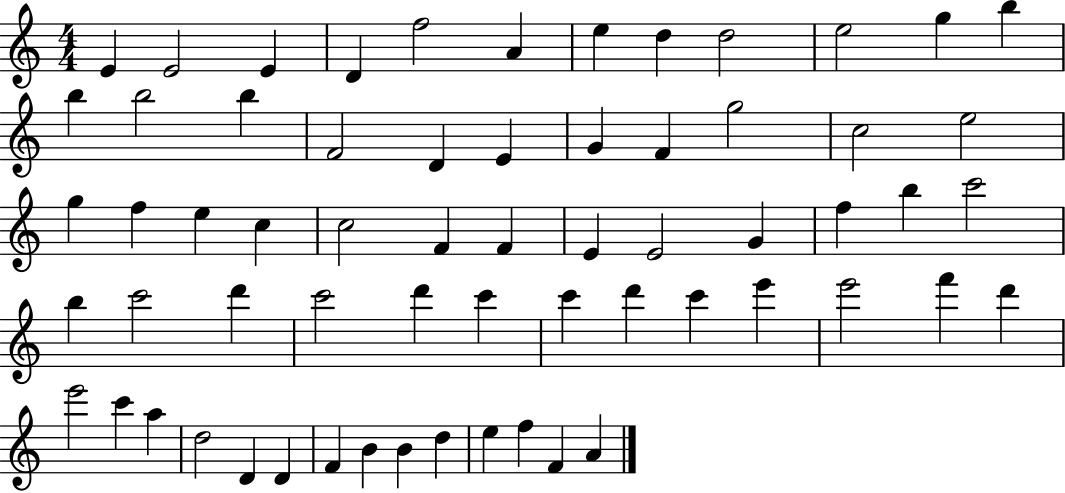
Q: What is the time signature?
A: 4/4